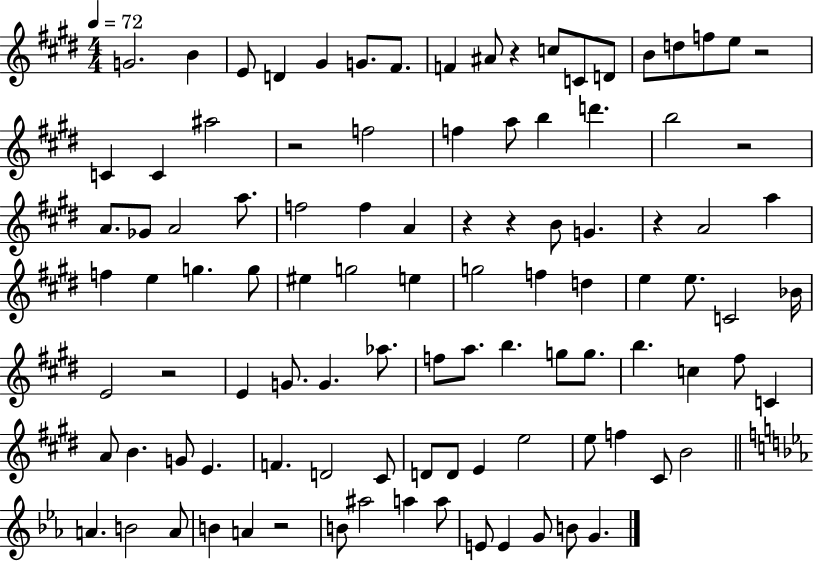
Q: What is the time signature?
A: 4/4